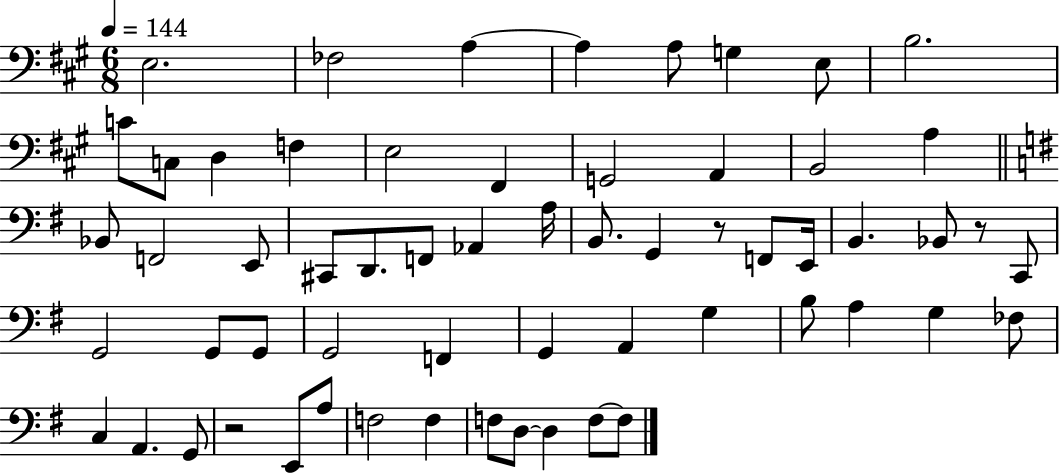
E3/h. Fb3/h A3/q A3/q A3/e G3/q E3/e B3/h. C4/e C3/e D3/q F3/q E3/h F#2/q G2/h A2/q B2/h A3/q Bb2/e F2/h E2/e C#2/e D2/e. F2/e Ab2/q A3/s B2/e. G2/q R/e F2/e E2/s B2/q. Bb2/e R/e C2/e G2/h G2/e G2/e G2/h F2/q G2/q A2/q G3/q B3/e A3/q G3/q Fb3/e C3/q A2/q. G2/e R/h E2/e A3/e F3/h F3/q F3/e D3/e D3/q F3/e F3/e